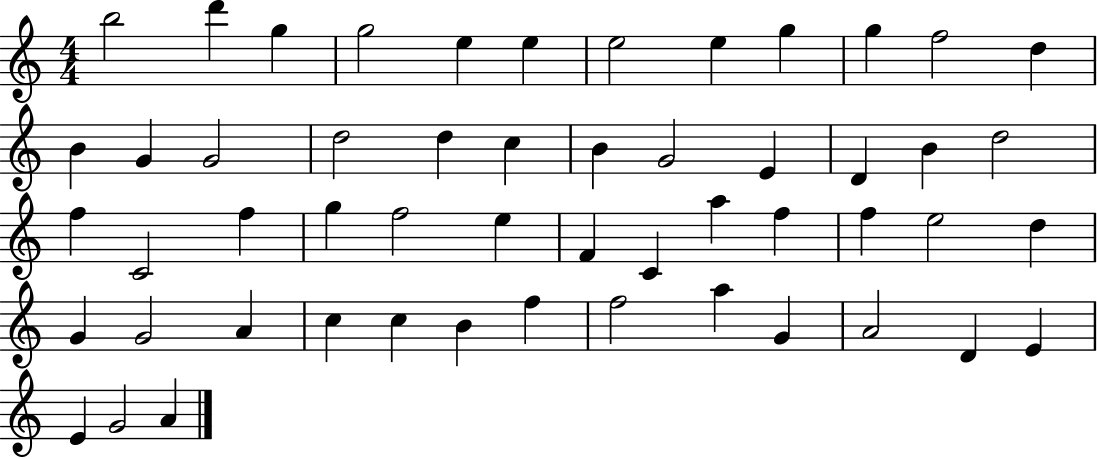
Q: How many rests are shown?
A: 0